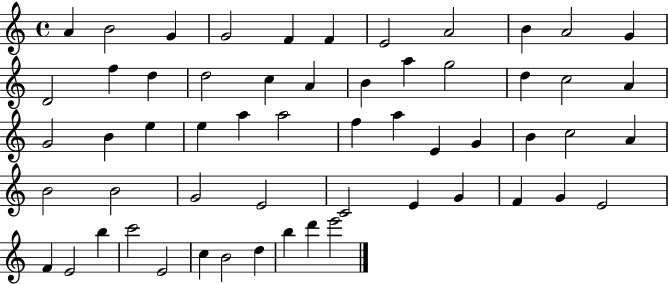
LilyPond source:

{
  \clef treble
  \time 4/4
  \defaultTimeSignature
  \key c \major
  a'4 b'2 g'4 | g'2 f'4 f'4 | e'2 a'2 | b'4 a'2 g'4 | \break d'2 f''4 d''4 | d''2 c''4 a'4 | b'4 a''4 g''2 | d''4 c''2 a'4 | \break g'2 b'4 e''4 | e''4 a''4 a''2 | f''4 a''4 e'4 g'4 | b'4 c''2 a'4 | \break b'2 b'2 | g'2 e'2 | c'2 e'4 g'4 | f'4 g'4 e'2 | \break f'4 e'2 b''4 | c'''2 e'2 | c''4 b'2 d''4 | b''4 d'''4 e'''2 | \break \bar "|."
}